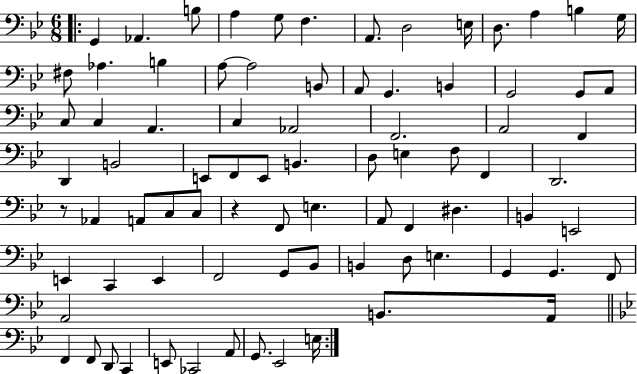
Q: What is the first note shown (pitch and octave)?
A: G2